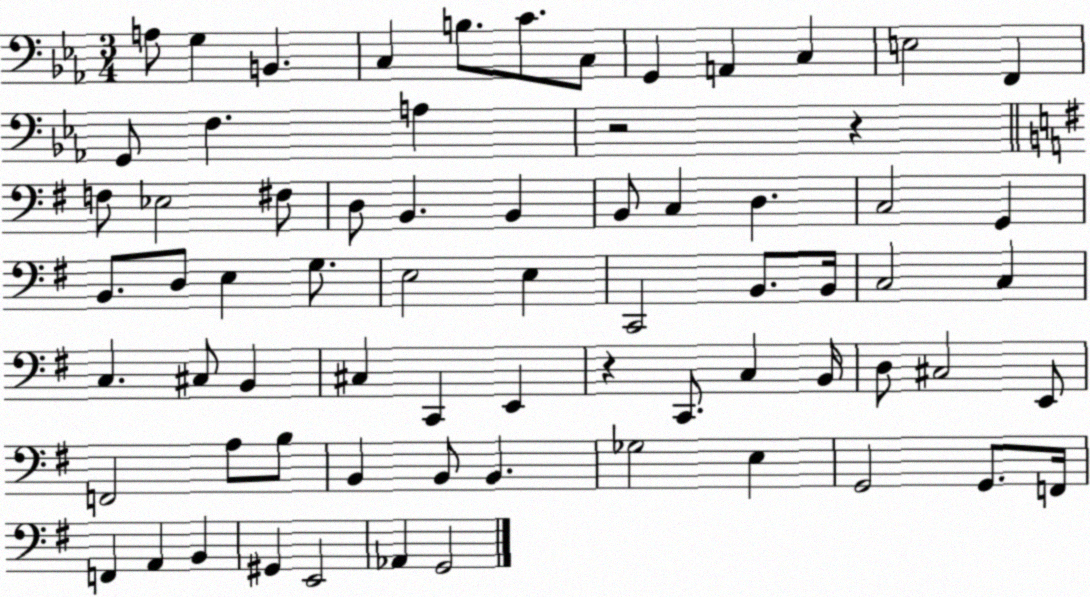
X:1
T:
M:3/4
L:1/8
K:Eb clef=bass
=A, G,2 =B,,3 | C,2 =B,3/2 C3/2 C, | G,,2 =A,,2 C,2 | =E,4 F,,2 |
G,, F,3 =A,2 | z4 z2 ||
K:Em clef=bass
=F, _E,4 ^F, | D, B,,3 B,,2 | B,, C,2 D,3 | C,4 G,,2 |
B,,3/2 D, E,2 G,3/2 | E,4 E,2 | C,,4 B,,3/2 B,,/2 | C,4 C,2 |
C,3 ^C, B,,2 | ^C,2 =C,,2 E,,2 | z2 C,,3/2 C,2 B,,/2 | D, ^C,4 E,, |
=F,,4 A, B, | B,,2 B,, B,,3 | _G,4 E,2 | G,,4 G,,3/2 =F,,/2 |
=F,,2 A,,2 B,,2 | ^G,,2 E,,4 | _A,,2 G,,4 |]